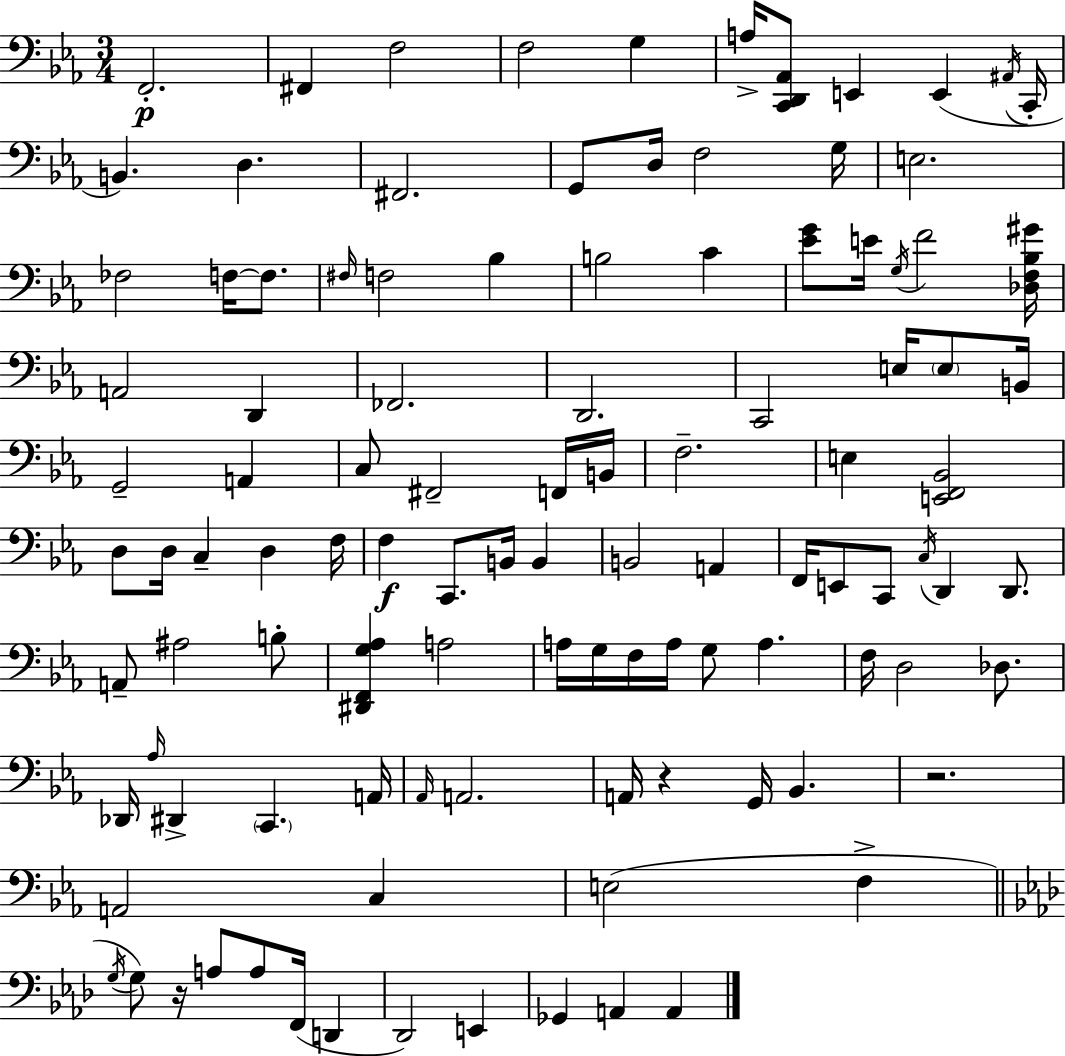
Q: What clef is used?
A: bass